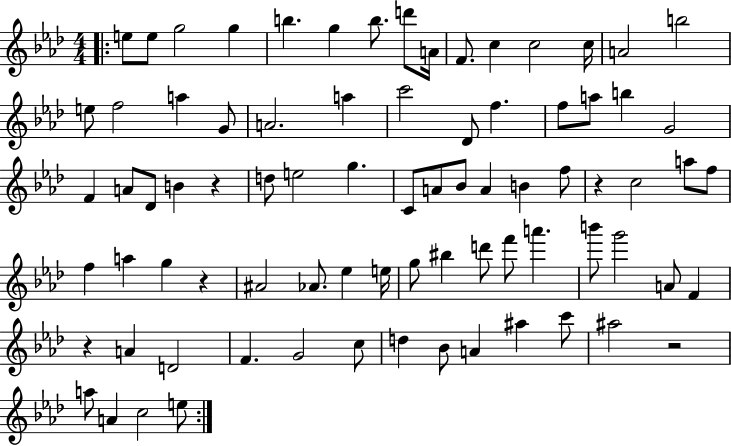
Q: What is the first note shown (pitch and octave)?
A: E5